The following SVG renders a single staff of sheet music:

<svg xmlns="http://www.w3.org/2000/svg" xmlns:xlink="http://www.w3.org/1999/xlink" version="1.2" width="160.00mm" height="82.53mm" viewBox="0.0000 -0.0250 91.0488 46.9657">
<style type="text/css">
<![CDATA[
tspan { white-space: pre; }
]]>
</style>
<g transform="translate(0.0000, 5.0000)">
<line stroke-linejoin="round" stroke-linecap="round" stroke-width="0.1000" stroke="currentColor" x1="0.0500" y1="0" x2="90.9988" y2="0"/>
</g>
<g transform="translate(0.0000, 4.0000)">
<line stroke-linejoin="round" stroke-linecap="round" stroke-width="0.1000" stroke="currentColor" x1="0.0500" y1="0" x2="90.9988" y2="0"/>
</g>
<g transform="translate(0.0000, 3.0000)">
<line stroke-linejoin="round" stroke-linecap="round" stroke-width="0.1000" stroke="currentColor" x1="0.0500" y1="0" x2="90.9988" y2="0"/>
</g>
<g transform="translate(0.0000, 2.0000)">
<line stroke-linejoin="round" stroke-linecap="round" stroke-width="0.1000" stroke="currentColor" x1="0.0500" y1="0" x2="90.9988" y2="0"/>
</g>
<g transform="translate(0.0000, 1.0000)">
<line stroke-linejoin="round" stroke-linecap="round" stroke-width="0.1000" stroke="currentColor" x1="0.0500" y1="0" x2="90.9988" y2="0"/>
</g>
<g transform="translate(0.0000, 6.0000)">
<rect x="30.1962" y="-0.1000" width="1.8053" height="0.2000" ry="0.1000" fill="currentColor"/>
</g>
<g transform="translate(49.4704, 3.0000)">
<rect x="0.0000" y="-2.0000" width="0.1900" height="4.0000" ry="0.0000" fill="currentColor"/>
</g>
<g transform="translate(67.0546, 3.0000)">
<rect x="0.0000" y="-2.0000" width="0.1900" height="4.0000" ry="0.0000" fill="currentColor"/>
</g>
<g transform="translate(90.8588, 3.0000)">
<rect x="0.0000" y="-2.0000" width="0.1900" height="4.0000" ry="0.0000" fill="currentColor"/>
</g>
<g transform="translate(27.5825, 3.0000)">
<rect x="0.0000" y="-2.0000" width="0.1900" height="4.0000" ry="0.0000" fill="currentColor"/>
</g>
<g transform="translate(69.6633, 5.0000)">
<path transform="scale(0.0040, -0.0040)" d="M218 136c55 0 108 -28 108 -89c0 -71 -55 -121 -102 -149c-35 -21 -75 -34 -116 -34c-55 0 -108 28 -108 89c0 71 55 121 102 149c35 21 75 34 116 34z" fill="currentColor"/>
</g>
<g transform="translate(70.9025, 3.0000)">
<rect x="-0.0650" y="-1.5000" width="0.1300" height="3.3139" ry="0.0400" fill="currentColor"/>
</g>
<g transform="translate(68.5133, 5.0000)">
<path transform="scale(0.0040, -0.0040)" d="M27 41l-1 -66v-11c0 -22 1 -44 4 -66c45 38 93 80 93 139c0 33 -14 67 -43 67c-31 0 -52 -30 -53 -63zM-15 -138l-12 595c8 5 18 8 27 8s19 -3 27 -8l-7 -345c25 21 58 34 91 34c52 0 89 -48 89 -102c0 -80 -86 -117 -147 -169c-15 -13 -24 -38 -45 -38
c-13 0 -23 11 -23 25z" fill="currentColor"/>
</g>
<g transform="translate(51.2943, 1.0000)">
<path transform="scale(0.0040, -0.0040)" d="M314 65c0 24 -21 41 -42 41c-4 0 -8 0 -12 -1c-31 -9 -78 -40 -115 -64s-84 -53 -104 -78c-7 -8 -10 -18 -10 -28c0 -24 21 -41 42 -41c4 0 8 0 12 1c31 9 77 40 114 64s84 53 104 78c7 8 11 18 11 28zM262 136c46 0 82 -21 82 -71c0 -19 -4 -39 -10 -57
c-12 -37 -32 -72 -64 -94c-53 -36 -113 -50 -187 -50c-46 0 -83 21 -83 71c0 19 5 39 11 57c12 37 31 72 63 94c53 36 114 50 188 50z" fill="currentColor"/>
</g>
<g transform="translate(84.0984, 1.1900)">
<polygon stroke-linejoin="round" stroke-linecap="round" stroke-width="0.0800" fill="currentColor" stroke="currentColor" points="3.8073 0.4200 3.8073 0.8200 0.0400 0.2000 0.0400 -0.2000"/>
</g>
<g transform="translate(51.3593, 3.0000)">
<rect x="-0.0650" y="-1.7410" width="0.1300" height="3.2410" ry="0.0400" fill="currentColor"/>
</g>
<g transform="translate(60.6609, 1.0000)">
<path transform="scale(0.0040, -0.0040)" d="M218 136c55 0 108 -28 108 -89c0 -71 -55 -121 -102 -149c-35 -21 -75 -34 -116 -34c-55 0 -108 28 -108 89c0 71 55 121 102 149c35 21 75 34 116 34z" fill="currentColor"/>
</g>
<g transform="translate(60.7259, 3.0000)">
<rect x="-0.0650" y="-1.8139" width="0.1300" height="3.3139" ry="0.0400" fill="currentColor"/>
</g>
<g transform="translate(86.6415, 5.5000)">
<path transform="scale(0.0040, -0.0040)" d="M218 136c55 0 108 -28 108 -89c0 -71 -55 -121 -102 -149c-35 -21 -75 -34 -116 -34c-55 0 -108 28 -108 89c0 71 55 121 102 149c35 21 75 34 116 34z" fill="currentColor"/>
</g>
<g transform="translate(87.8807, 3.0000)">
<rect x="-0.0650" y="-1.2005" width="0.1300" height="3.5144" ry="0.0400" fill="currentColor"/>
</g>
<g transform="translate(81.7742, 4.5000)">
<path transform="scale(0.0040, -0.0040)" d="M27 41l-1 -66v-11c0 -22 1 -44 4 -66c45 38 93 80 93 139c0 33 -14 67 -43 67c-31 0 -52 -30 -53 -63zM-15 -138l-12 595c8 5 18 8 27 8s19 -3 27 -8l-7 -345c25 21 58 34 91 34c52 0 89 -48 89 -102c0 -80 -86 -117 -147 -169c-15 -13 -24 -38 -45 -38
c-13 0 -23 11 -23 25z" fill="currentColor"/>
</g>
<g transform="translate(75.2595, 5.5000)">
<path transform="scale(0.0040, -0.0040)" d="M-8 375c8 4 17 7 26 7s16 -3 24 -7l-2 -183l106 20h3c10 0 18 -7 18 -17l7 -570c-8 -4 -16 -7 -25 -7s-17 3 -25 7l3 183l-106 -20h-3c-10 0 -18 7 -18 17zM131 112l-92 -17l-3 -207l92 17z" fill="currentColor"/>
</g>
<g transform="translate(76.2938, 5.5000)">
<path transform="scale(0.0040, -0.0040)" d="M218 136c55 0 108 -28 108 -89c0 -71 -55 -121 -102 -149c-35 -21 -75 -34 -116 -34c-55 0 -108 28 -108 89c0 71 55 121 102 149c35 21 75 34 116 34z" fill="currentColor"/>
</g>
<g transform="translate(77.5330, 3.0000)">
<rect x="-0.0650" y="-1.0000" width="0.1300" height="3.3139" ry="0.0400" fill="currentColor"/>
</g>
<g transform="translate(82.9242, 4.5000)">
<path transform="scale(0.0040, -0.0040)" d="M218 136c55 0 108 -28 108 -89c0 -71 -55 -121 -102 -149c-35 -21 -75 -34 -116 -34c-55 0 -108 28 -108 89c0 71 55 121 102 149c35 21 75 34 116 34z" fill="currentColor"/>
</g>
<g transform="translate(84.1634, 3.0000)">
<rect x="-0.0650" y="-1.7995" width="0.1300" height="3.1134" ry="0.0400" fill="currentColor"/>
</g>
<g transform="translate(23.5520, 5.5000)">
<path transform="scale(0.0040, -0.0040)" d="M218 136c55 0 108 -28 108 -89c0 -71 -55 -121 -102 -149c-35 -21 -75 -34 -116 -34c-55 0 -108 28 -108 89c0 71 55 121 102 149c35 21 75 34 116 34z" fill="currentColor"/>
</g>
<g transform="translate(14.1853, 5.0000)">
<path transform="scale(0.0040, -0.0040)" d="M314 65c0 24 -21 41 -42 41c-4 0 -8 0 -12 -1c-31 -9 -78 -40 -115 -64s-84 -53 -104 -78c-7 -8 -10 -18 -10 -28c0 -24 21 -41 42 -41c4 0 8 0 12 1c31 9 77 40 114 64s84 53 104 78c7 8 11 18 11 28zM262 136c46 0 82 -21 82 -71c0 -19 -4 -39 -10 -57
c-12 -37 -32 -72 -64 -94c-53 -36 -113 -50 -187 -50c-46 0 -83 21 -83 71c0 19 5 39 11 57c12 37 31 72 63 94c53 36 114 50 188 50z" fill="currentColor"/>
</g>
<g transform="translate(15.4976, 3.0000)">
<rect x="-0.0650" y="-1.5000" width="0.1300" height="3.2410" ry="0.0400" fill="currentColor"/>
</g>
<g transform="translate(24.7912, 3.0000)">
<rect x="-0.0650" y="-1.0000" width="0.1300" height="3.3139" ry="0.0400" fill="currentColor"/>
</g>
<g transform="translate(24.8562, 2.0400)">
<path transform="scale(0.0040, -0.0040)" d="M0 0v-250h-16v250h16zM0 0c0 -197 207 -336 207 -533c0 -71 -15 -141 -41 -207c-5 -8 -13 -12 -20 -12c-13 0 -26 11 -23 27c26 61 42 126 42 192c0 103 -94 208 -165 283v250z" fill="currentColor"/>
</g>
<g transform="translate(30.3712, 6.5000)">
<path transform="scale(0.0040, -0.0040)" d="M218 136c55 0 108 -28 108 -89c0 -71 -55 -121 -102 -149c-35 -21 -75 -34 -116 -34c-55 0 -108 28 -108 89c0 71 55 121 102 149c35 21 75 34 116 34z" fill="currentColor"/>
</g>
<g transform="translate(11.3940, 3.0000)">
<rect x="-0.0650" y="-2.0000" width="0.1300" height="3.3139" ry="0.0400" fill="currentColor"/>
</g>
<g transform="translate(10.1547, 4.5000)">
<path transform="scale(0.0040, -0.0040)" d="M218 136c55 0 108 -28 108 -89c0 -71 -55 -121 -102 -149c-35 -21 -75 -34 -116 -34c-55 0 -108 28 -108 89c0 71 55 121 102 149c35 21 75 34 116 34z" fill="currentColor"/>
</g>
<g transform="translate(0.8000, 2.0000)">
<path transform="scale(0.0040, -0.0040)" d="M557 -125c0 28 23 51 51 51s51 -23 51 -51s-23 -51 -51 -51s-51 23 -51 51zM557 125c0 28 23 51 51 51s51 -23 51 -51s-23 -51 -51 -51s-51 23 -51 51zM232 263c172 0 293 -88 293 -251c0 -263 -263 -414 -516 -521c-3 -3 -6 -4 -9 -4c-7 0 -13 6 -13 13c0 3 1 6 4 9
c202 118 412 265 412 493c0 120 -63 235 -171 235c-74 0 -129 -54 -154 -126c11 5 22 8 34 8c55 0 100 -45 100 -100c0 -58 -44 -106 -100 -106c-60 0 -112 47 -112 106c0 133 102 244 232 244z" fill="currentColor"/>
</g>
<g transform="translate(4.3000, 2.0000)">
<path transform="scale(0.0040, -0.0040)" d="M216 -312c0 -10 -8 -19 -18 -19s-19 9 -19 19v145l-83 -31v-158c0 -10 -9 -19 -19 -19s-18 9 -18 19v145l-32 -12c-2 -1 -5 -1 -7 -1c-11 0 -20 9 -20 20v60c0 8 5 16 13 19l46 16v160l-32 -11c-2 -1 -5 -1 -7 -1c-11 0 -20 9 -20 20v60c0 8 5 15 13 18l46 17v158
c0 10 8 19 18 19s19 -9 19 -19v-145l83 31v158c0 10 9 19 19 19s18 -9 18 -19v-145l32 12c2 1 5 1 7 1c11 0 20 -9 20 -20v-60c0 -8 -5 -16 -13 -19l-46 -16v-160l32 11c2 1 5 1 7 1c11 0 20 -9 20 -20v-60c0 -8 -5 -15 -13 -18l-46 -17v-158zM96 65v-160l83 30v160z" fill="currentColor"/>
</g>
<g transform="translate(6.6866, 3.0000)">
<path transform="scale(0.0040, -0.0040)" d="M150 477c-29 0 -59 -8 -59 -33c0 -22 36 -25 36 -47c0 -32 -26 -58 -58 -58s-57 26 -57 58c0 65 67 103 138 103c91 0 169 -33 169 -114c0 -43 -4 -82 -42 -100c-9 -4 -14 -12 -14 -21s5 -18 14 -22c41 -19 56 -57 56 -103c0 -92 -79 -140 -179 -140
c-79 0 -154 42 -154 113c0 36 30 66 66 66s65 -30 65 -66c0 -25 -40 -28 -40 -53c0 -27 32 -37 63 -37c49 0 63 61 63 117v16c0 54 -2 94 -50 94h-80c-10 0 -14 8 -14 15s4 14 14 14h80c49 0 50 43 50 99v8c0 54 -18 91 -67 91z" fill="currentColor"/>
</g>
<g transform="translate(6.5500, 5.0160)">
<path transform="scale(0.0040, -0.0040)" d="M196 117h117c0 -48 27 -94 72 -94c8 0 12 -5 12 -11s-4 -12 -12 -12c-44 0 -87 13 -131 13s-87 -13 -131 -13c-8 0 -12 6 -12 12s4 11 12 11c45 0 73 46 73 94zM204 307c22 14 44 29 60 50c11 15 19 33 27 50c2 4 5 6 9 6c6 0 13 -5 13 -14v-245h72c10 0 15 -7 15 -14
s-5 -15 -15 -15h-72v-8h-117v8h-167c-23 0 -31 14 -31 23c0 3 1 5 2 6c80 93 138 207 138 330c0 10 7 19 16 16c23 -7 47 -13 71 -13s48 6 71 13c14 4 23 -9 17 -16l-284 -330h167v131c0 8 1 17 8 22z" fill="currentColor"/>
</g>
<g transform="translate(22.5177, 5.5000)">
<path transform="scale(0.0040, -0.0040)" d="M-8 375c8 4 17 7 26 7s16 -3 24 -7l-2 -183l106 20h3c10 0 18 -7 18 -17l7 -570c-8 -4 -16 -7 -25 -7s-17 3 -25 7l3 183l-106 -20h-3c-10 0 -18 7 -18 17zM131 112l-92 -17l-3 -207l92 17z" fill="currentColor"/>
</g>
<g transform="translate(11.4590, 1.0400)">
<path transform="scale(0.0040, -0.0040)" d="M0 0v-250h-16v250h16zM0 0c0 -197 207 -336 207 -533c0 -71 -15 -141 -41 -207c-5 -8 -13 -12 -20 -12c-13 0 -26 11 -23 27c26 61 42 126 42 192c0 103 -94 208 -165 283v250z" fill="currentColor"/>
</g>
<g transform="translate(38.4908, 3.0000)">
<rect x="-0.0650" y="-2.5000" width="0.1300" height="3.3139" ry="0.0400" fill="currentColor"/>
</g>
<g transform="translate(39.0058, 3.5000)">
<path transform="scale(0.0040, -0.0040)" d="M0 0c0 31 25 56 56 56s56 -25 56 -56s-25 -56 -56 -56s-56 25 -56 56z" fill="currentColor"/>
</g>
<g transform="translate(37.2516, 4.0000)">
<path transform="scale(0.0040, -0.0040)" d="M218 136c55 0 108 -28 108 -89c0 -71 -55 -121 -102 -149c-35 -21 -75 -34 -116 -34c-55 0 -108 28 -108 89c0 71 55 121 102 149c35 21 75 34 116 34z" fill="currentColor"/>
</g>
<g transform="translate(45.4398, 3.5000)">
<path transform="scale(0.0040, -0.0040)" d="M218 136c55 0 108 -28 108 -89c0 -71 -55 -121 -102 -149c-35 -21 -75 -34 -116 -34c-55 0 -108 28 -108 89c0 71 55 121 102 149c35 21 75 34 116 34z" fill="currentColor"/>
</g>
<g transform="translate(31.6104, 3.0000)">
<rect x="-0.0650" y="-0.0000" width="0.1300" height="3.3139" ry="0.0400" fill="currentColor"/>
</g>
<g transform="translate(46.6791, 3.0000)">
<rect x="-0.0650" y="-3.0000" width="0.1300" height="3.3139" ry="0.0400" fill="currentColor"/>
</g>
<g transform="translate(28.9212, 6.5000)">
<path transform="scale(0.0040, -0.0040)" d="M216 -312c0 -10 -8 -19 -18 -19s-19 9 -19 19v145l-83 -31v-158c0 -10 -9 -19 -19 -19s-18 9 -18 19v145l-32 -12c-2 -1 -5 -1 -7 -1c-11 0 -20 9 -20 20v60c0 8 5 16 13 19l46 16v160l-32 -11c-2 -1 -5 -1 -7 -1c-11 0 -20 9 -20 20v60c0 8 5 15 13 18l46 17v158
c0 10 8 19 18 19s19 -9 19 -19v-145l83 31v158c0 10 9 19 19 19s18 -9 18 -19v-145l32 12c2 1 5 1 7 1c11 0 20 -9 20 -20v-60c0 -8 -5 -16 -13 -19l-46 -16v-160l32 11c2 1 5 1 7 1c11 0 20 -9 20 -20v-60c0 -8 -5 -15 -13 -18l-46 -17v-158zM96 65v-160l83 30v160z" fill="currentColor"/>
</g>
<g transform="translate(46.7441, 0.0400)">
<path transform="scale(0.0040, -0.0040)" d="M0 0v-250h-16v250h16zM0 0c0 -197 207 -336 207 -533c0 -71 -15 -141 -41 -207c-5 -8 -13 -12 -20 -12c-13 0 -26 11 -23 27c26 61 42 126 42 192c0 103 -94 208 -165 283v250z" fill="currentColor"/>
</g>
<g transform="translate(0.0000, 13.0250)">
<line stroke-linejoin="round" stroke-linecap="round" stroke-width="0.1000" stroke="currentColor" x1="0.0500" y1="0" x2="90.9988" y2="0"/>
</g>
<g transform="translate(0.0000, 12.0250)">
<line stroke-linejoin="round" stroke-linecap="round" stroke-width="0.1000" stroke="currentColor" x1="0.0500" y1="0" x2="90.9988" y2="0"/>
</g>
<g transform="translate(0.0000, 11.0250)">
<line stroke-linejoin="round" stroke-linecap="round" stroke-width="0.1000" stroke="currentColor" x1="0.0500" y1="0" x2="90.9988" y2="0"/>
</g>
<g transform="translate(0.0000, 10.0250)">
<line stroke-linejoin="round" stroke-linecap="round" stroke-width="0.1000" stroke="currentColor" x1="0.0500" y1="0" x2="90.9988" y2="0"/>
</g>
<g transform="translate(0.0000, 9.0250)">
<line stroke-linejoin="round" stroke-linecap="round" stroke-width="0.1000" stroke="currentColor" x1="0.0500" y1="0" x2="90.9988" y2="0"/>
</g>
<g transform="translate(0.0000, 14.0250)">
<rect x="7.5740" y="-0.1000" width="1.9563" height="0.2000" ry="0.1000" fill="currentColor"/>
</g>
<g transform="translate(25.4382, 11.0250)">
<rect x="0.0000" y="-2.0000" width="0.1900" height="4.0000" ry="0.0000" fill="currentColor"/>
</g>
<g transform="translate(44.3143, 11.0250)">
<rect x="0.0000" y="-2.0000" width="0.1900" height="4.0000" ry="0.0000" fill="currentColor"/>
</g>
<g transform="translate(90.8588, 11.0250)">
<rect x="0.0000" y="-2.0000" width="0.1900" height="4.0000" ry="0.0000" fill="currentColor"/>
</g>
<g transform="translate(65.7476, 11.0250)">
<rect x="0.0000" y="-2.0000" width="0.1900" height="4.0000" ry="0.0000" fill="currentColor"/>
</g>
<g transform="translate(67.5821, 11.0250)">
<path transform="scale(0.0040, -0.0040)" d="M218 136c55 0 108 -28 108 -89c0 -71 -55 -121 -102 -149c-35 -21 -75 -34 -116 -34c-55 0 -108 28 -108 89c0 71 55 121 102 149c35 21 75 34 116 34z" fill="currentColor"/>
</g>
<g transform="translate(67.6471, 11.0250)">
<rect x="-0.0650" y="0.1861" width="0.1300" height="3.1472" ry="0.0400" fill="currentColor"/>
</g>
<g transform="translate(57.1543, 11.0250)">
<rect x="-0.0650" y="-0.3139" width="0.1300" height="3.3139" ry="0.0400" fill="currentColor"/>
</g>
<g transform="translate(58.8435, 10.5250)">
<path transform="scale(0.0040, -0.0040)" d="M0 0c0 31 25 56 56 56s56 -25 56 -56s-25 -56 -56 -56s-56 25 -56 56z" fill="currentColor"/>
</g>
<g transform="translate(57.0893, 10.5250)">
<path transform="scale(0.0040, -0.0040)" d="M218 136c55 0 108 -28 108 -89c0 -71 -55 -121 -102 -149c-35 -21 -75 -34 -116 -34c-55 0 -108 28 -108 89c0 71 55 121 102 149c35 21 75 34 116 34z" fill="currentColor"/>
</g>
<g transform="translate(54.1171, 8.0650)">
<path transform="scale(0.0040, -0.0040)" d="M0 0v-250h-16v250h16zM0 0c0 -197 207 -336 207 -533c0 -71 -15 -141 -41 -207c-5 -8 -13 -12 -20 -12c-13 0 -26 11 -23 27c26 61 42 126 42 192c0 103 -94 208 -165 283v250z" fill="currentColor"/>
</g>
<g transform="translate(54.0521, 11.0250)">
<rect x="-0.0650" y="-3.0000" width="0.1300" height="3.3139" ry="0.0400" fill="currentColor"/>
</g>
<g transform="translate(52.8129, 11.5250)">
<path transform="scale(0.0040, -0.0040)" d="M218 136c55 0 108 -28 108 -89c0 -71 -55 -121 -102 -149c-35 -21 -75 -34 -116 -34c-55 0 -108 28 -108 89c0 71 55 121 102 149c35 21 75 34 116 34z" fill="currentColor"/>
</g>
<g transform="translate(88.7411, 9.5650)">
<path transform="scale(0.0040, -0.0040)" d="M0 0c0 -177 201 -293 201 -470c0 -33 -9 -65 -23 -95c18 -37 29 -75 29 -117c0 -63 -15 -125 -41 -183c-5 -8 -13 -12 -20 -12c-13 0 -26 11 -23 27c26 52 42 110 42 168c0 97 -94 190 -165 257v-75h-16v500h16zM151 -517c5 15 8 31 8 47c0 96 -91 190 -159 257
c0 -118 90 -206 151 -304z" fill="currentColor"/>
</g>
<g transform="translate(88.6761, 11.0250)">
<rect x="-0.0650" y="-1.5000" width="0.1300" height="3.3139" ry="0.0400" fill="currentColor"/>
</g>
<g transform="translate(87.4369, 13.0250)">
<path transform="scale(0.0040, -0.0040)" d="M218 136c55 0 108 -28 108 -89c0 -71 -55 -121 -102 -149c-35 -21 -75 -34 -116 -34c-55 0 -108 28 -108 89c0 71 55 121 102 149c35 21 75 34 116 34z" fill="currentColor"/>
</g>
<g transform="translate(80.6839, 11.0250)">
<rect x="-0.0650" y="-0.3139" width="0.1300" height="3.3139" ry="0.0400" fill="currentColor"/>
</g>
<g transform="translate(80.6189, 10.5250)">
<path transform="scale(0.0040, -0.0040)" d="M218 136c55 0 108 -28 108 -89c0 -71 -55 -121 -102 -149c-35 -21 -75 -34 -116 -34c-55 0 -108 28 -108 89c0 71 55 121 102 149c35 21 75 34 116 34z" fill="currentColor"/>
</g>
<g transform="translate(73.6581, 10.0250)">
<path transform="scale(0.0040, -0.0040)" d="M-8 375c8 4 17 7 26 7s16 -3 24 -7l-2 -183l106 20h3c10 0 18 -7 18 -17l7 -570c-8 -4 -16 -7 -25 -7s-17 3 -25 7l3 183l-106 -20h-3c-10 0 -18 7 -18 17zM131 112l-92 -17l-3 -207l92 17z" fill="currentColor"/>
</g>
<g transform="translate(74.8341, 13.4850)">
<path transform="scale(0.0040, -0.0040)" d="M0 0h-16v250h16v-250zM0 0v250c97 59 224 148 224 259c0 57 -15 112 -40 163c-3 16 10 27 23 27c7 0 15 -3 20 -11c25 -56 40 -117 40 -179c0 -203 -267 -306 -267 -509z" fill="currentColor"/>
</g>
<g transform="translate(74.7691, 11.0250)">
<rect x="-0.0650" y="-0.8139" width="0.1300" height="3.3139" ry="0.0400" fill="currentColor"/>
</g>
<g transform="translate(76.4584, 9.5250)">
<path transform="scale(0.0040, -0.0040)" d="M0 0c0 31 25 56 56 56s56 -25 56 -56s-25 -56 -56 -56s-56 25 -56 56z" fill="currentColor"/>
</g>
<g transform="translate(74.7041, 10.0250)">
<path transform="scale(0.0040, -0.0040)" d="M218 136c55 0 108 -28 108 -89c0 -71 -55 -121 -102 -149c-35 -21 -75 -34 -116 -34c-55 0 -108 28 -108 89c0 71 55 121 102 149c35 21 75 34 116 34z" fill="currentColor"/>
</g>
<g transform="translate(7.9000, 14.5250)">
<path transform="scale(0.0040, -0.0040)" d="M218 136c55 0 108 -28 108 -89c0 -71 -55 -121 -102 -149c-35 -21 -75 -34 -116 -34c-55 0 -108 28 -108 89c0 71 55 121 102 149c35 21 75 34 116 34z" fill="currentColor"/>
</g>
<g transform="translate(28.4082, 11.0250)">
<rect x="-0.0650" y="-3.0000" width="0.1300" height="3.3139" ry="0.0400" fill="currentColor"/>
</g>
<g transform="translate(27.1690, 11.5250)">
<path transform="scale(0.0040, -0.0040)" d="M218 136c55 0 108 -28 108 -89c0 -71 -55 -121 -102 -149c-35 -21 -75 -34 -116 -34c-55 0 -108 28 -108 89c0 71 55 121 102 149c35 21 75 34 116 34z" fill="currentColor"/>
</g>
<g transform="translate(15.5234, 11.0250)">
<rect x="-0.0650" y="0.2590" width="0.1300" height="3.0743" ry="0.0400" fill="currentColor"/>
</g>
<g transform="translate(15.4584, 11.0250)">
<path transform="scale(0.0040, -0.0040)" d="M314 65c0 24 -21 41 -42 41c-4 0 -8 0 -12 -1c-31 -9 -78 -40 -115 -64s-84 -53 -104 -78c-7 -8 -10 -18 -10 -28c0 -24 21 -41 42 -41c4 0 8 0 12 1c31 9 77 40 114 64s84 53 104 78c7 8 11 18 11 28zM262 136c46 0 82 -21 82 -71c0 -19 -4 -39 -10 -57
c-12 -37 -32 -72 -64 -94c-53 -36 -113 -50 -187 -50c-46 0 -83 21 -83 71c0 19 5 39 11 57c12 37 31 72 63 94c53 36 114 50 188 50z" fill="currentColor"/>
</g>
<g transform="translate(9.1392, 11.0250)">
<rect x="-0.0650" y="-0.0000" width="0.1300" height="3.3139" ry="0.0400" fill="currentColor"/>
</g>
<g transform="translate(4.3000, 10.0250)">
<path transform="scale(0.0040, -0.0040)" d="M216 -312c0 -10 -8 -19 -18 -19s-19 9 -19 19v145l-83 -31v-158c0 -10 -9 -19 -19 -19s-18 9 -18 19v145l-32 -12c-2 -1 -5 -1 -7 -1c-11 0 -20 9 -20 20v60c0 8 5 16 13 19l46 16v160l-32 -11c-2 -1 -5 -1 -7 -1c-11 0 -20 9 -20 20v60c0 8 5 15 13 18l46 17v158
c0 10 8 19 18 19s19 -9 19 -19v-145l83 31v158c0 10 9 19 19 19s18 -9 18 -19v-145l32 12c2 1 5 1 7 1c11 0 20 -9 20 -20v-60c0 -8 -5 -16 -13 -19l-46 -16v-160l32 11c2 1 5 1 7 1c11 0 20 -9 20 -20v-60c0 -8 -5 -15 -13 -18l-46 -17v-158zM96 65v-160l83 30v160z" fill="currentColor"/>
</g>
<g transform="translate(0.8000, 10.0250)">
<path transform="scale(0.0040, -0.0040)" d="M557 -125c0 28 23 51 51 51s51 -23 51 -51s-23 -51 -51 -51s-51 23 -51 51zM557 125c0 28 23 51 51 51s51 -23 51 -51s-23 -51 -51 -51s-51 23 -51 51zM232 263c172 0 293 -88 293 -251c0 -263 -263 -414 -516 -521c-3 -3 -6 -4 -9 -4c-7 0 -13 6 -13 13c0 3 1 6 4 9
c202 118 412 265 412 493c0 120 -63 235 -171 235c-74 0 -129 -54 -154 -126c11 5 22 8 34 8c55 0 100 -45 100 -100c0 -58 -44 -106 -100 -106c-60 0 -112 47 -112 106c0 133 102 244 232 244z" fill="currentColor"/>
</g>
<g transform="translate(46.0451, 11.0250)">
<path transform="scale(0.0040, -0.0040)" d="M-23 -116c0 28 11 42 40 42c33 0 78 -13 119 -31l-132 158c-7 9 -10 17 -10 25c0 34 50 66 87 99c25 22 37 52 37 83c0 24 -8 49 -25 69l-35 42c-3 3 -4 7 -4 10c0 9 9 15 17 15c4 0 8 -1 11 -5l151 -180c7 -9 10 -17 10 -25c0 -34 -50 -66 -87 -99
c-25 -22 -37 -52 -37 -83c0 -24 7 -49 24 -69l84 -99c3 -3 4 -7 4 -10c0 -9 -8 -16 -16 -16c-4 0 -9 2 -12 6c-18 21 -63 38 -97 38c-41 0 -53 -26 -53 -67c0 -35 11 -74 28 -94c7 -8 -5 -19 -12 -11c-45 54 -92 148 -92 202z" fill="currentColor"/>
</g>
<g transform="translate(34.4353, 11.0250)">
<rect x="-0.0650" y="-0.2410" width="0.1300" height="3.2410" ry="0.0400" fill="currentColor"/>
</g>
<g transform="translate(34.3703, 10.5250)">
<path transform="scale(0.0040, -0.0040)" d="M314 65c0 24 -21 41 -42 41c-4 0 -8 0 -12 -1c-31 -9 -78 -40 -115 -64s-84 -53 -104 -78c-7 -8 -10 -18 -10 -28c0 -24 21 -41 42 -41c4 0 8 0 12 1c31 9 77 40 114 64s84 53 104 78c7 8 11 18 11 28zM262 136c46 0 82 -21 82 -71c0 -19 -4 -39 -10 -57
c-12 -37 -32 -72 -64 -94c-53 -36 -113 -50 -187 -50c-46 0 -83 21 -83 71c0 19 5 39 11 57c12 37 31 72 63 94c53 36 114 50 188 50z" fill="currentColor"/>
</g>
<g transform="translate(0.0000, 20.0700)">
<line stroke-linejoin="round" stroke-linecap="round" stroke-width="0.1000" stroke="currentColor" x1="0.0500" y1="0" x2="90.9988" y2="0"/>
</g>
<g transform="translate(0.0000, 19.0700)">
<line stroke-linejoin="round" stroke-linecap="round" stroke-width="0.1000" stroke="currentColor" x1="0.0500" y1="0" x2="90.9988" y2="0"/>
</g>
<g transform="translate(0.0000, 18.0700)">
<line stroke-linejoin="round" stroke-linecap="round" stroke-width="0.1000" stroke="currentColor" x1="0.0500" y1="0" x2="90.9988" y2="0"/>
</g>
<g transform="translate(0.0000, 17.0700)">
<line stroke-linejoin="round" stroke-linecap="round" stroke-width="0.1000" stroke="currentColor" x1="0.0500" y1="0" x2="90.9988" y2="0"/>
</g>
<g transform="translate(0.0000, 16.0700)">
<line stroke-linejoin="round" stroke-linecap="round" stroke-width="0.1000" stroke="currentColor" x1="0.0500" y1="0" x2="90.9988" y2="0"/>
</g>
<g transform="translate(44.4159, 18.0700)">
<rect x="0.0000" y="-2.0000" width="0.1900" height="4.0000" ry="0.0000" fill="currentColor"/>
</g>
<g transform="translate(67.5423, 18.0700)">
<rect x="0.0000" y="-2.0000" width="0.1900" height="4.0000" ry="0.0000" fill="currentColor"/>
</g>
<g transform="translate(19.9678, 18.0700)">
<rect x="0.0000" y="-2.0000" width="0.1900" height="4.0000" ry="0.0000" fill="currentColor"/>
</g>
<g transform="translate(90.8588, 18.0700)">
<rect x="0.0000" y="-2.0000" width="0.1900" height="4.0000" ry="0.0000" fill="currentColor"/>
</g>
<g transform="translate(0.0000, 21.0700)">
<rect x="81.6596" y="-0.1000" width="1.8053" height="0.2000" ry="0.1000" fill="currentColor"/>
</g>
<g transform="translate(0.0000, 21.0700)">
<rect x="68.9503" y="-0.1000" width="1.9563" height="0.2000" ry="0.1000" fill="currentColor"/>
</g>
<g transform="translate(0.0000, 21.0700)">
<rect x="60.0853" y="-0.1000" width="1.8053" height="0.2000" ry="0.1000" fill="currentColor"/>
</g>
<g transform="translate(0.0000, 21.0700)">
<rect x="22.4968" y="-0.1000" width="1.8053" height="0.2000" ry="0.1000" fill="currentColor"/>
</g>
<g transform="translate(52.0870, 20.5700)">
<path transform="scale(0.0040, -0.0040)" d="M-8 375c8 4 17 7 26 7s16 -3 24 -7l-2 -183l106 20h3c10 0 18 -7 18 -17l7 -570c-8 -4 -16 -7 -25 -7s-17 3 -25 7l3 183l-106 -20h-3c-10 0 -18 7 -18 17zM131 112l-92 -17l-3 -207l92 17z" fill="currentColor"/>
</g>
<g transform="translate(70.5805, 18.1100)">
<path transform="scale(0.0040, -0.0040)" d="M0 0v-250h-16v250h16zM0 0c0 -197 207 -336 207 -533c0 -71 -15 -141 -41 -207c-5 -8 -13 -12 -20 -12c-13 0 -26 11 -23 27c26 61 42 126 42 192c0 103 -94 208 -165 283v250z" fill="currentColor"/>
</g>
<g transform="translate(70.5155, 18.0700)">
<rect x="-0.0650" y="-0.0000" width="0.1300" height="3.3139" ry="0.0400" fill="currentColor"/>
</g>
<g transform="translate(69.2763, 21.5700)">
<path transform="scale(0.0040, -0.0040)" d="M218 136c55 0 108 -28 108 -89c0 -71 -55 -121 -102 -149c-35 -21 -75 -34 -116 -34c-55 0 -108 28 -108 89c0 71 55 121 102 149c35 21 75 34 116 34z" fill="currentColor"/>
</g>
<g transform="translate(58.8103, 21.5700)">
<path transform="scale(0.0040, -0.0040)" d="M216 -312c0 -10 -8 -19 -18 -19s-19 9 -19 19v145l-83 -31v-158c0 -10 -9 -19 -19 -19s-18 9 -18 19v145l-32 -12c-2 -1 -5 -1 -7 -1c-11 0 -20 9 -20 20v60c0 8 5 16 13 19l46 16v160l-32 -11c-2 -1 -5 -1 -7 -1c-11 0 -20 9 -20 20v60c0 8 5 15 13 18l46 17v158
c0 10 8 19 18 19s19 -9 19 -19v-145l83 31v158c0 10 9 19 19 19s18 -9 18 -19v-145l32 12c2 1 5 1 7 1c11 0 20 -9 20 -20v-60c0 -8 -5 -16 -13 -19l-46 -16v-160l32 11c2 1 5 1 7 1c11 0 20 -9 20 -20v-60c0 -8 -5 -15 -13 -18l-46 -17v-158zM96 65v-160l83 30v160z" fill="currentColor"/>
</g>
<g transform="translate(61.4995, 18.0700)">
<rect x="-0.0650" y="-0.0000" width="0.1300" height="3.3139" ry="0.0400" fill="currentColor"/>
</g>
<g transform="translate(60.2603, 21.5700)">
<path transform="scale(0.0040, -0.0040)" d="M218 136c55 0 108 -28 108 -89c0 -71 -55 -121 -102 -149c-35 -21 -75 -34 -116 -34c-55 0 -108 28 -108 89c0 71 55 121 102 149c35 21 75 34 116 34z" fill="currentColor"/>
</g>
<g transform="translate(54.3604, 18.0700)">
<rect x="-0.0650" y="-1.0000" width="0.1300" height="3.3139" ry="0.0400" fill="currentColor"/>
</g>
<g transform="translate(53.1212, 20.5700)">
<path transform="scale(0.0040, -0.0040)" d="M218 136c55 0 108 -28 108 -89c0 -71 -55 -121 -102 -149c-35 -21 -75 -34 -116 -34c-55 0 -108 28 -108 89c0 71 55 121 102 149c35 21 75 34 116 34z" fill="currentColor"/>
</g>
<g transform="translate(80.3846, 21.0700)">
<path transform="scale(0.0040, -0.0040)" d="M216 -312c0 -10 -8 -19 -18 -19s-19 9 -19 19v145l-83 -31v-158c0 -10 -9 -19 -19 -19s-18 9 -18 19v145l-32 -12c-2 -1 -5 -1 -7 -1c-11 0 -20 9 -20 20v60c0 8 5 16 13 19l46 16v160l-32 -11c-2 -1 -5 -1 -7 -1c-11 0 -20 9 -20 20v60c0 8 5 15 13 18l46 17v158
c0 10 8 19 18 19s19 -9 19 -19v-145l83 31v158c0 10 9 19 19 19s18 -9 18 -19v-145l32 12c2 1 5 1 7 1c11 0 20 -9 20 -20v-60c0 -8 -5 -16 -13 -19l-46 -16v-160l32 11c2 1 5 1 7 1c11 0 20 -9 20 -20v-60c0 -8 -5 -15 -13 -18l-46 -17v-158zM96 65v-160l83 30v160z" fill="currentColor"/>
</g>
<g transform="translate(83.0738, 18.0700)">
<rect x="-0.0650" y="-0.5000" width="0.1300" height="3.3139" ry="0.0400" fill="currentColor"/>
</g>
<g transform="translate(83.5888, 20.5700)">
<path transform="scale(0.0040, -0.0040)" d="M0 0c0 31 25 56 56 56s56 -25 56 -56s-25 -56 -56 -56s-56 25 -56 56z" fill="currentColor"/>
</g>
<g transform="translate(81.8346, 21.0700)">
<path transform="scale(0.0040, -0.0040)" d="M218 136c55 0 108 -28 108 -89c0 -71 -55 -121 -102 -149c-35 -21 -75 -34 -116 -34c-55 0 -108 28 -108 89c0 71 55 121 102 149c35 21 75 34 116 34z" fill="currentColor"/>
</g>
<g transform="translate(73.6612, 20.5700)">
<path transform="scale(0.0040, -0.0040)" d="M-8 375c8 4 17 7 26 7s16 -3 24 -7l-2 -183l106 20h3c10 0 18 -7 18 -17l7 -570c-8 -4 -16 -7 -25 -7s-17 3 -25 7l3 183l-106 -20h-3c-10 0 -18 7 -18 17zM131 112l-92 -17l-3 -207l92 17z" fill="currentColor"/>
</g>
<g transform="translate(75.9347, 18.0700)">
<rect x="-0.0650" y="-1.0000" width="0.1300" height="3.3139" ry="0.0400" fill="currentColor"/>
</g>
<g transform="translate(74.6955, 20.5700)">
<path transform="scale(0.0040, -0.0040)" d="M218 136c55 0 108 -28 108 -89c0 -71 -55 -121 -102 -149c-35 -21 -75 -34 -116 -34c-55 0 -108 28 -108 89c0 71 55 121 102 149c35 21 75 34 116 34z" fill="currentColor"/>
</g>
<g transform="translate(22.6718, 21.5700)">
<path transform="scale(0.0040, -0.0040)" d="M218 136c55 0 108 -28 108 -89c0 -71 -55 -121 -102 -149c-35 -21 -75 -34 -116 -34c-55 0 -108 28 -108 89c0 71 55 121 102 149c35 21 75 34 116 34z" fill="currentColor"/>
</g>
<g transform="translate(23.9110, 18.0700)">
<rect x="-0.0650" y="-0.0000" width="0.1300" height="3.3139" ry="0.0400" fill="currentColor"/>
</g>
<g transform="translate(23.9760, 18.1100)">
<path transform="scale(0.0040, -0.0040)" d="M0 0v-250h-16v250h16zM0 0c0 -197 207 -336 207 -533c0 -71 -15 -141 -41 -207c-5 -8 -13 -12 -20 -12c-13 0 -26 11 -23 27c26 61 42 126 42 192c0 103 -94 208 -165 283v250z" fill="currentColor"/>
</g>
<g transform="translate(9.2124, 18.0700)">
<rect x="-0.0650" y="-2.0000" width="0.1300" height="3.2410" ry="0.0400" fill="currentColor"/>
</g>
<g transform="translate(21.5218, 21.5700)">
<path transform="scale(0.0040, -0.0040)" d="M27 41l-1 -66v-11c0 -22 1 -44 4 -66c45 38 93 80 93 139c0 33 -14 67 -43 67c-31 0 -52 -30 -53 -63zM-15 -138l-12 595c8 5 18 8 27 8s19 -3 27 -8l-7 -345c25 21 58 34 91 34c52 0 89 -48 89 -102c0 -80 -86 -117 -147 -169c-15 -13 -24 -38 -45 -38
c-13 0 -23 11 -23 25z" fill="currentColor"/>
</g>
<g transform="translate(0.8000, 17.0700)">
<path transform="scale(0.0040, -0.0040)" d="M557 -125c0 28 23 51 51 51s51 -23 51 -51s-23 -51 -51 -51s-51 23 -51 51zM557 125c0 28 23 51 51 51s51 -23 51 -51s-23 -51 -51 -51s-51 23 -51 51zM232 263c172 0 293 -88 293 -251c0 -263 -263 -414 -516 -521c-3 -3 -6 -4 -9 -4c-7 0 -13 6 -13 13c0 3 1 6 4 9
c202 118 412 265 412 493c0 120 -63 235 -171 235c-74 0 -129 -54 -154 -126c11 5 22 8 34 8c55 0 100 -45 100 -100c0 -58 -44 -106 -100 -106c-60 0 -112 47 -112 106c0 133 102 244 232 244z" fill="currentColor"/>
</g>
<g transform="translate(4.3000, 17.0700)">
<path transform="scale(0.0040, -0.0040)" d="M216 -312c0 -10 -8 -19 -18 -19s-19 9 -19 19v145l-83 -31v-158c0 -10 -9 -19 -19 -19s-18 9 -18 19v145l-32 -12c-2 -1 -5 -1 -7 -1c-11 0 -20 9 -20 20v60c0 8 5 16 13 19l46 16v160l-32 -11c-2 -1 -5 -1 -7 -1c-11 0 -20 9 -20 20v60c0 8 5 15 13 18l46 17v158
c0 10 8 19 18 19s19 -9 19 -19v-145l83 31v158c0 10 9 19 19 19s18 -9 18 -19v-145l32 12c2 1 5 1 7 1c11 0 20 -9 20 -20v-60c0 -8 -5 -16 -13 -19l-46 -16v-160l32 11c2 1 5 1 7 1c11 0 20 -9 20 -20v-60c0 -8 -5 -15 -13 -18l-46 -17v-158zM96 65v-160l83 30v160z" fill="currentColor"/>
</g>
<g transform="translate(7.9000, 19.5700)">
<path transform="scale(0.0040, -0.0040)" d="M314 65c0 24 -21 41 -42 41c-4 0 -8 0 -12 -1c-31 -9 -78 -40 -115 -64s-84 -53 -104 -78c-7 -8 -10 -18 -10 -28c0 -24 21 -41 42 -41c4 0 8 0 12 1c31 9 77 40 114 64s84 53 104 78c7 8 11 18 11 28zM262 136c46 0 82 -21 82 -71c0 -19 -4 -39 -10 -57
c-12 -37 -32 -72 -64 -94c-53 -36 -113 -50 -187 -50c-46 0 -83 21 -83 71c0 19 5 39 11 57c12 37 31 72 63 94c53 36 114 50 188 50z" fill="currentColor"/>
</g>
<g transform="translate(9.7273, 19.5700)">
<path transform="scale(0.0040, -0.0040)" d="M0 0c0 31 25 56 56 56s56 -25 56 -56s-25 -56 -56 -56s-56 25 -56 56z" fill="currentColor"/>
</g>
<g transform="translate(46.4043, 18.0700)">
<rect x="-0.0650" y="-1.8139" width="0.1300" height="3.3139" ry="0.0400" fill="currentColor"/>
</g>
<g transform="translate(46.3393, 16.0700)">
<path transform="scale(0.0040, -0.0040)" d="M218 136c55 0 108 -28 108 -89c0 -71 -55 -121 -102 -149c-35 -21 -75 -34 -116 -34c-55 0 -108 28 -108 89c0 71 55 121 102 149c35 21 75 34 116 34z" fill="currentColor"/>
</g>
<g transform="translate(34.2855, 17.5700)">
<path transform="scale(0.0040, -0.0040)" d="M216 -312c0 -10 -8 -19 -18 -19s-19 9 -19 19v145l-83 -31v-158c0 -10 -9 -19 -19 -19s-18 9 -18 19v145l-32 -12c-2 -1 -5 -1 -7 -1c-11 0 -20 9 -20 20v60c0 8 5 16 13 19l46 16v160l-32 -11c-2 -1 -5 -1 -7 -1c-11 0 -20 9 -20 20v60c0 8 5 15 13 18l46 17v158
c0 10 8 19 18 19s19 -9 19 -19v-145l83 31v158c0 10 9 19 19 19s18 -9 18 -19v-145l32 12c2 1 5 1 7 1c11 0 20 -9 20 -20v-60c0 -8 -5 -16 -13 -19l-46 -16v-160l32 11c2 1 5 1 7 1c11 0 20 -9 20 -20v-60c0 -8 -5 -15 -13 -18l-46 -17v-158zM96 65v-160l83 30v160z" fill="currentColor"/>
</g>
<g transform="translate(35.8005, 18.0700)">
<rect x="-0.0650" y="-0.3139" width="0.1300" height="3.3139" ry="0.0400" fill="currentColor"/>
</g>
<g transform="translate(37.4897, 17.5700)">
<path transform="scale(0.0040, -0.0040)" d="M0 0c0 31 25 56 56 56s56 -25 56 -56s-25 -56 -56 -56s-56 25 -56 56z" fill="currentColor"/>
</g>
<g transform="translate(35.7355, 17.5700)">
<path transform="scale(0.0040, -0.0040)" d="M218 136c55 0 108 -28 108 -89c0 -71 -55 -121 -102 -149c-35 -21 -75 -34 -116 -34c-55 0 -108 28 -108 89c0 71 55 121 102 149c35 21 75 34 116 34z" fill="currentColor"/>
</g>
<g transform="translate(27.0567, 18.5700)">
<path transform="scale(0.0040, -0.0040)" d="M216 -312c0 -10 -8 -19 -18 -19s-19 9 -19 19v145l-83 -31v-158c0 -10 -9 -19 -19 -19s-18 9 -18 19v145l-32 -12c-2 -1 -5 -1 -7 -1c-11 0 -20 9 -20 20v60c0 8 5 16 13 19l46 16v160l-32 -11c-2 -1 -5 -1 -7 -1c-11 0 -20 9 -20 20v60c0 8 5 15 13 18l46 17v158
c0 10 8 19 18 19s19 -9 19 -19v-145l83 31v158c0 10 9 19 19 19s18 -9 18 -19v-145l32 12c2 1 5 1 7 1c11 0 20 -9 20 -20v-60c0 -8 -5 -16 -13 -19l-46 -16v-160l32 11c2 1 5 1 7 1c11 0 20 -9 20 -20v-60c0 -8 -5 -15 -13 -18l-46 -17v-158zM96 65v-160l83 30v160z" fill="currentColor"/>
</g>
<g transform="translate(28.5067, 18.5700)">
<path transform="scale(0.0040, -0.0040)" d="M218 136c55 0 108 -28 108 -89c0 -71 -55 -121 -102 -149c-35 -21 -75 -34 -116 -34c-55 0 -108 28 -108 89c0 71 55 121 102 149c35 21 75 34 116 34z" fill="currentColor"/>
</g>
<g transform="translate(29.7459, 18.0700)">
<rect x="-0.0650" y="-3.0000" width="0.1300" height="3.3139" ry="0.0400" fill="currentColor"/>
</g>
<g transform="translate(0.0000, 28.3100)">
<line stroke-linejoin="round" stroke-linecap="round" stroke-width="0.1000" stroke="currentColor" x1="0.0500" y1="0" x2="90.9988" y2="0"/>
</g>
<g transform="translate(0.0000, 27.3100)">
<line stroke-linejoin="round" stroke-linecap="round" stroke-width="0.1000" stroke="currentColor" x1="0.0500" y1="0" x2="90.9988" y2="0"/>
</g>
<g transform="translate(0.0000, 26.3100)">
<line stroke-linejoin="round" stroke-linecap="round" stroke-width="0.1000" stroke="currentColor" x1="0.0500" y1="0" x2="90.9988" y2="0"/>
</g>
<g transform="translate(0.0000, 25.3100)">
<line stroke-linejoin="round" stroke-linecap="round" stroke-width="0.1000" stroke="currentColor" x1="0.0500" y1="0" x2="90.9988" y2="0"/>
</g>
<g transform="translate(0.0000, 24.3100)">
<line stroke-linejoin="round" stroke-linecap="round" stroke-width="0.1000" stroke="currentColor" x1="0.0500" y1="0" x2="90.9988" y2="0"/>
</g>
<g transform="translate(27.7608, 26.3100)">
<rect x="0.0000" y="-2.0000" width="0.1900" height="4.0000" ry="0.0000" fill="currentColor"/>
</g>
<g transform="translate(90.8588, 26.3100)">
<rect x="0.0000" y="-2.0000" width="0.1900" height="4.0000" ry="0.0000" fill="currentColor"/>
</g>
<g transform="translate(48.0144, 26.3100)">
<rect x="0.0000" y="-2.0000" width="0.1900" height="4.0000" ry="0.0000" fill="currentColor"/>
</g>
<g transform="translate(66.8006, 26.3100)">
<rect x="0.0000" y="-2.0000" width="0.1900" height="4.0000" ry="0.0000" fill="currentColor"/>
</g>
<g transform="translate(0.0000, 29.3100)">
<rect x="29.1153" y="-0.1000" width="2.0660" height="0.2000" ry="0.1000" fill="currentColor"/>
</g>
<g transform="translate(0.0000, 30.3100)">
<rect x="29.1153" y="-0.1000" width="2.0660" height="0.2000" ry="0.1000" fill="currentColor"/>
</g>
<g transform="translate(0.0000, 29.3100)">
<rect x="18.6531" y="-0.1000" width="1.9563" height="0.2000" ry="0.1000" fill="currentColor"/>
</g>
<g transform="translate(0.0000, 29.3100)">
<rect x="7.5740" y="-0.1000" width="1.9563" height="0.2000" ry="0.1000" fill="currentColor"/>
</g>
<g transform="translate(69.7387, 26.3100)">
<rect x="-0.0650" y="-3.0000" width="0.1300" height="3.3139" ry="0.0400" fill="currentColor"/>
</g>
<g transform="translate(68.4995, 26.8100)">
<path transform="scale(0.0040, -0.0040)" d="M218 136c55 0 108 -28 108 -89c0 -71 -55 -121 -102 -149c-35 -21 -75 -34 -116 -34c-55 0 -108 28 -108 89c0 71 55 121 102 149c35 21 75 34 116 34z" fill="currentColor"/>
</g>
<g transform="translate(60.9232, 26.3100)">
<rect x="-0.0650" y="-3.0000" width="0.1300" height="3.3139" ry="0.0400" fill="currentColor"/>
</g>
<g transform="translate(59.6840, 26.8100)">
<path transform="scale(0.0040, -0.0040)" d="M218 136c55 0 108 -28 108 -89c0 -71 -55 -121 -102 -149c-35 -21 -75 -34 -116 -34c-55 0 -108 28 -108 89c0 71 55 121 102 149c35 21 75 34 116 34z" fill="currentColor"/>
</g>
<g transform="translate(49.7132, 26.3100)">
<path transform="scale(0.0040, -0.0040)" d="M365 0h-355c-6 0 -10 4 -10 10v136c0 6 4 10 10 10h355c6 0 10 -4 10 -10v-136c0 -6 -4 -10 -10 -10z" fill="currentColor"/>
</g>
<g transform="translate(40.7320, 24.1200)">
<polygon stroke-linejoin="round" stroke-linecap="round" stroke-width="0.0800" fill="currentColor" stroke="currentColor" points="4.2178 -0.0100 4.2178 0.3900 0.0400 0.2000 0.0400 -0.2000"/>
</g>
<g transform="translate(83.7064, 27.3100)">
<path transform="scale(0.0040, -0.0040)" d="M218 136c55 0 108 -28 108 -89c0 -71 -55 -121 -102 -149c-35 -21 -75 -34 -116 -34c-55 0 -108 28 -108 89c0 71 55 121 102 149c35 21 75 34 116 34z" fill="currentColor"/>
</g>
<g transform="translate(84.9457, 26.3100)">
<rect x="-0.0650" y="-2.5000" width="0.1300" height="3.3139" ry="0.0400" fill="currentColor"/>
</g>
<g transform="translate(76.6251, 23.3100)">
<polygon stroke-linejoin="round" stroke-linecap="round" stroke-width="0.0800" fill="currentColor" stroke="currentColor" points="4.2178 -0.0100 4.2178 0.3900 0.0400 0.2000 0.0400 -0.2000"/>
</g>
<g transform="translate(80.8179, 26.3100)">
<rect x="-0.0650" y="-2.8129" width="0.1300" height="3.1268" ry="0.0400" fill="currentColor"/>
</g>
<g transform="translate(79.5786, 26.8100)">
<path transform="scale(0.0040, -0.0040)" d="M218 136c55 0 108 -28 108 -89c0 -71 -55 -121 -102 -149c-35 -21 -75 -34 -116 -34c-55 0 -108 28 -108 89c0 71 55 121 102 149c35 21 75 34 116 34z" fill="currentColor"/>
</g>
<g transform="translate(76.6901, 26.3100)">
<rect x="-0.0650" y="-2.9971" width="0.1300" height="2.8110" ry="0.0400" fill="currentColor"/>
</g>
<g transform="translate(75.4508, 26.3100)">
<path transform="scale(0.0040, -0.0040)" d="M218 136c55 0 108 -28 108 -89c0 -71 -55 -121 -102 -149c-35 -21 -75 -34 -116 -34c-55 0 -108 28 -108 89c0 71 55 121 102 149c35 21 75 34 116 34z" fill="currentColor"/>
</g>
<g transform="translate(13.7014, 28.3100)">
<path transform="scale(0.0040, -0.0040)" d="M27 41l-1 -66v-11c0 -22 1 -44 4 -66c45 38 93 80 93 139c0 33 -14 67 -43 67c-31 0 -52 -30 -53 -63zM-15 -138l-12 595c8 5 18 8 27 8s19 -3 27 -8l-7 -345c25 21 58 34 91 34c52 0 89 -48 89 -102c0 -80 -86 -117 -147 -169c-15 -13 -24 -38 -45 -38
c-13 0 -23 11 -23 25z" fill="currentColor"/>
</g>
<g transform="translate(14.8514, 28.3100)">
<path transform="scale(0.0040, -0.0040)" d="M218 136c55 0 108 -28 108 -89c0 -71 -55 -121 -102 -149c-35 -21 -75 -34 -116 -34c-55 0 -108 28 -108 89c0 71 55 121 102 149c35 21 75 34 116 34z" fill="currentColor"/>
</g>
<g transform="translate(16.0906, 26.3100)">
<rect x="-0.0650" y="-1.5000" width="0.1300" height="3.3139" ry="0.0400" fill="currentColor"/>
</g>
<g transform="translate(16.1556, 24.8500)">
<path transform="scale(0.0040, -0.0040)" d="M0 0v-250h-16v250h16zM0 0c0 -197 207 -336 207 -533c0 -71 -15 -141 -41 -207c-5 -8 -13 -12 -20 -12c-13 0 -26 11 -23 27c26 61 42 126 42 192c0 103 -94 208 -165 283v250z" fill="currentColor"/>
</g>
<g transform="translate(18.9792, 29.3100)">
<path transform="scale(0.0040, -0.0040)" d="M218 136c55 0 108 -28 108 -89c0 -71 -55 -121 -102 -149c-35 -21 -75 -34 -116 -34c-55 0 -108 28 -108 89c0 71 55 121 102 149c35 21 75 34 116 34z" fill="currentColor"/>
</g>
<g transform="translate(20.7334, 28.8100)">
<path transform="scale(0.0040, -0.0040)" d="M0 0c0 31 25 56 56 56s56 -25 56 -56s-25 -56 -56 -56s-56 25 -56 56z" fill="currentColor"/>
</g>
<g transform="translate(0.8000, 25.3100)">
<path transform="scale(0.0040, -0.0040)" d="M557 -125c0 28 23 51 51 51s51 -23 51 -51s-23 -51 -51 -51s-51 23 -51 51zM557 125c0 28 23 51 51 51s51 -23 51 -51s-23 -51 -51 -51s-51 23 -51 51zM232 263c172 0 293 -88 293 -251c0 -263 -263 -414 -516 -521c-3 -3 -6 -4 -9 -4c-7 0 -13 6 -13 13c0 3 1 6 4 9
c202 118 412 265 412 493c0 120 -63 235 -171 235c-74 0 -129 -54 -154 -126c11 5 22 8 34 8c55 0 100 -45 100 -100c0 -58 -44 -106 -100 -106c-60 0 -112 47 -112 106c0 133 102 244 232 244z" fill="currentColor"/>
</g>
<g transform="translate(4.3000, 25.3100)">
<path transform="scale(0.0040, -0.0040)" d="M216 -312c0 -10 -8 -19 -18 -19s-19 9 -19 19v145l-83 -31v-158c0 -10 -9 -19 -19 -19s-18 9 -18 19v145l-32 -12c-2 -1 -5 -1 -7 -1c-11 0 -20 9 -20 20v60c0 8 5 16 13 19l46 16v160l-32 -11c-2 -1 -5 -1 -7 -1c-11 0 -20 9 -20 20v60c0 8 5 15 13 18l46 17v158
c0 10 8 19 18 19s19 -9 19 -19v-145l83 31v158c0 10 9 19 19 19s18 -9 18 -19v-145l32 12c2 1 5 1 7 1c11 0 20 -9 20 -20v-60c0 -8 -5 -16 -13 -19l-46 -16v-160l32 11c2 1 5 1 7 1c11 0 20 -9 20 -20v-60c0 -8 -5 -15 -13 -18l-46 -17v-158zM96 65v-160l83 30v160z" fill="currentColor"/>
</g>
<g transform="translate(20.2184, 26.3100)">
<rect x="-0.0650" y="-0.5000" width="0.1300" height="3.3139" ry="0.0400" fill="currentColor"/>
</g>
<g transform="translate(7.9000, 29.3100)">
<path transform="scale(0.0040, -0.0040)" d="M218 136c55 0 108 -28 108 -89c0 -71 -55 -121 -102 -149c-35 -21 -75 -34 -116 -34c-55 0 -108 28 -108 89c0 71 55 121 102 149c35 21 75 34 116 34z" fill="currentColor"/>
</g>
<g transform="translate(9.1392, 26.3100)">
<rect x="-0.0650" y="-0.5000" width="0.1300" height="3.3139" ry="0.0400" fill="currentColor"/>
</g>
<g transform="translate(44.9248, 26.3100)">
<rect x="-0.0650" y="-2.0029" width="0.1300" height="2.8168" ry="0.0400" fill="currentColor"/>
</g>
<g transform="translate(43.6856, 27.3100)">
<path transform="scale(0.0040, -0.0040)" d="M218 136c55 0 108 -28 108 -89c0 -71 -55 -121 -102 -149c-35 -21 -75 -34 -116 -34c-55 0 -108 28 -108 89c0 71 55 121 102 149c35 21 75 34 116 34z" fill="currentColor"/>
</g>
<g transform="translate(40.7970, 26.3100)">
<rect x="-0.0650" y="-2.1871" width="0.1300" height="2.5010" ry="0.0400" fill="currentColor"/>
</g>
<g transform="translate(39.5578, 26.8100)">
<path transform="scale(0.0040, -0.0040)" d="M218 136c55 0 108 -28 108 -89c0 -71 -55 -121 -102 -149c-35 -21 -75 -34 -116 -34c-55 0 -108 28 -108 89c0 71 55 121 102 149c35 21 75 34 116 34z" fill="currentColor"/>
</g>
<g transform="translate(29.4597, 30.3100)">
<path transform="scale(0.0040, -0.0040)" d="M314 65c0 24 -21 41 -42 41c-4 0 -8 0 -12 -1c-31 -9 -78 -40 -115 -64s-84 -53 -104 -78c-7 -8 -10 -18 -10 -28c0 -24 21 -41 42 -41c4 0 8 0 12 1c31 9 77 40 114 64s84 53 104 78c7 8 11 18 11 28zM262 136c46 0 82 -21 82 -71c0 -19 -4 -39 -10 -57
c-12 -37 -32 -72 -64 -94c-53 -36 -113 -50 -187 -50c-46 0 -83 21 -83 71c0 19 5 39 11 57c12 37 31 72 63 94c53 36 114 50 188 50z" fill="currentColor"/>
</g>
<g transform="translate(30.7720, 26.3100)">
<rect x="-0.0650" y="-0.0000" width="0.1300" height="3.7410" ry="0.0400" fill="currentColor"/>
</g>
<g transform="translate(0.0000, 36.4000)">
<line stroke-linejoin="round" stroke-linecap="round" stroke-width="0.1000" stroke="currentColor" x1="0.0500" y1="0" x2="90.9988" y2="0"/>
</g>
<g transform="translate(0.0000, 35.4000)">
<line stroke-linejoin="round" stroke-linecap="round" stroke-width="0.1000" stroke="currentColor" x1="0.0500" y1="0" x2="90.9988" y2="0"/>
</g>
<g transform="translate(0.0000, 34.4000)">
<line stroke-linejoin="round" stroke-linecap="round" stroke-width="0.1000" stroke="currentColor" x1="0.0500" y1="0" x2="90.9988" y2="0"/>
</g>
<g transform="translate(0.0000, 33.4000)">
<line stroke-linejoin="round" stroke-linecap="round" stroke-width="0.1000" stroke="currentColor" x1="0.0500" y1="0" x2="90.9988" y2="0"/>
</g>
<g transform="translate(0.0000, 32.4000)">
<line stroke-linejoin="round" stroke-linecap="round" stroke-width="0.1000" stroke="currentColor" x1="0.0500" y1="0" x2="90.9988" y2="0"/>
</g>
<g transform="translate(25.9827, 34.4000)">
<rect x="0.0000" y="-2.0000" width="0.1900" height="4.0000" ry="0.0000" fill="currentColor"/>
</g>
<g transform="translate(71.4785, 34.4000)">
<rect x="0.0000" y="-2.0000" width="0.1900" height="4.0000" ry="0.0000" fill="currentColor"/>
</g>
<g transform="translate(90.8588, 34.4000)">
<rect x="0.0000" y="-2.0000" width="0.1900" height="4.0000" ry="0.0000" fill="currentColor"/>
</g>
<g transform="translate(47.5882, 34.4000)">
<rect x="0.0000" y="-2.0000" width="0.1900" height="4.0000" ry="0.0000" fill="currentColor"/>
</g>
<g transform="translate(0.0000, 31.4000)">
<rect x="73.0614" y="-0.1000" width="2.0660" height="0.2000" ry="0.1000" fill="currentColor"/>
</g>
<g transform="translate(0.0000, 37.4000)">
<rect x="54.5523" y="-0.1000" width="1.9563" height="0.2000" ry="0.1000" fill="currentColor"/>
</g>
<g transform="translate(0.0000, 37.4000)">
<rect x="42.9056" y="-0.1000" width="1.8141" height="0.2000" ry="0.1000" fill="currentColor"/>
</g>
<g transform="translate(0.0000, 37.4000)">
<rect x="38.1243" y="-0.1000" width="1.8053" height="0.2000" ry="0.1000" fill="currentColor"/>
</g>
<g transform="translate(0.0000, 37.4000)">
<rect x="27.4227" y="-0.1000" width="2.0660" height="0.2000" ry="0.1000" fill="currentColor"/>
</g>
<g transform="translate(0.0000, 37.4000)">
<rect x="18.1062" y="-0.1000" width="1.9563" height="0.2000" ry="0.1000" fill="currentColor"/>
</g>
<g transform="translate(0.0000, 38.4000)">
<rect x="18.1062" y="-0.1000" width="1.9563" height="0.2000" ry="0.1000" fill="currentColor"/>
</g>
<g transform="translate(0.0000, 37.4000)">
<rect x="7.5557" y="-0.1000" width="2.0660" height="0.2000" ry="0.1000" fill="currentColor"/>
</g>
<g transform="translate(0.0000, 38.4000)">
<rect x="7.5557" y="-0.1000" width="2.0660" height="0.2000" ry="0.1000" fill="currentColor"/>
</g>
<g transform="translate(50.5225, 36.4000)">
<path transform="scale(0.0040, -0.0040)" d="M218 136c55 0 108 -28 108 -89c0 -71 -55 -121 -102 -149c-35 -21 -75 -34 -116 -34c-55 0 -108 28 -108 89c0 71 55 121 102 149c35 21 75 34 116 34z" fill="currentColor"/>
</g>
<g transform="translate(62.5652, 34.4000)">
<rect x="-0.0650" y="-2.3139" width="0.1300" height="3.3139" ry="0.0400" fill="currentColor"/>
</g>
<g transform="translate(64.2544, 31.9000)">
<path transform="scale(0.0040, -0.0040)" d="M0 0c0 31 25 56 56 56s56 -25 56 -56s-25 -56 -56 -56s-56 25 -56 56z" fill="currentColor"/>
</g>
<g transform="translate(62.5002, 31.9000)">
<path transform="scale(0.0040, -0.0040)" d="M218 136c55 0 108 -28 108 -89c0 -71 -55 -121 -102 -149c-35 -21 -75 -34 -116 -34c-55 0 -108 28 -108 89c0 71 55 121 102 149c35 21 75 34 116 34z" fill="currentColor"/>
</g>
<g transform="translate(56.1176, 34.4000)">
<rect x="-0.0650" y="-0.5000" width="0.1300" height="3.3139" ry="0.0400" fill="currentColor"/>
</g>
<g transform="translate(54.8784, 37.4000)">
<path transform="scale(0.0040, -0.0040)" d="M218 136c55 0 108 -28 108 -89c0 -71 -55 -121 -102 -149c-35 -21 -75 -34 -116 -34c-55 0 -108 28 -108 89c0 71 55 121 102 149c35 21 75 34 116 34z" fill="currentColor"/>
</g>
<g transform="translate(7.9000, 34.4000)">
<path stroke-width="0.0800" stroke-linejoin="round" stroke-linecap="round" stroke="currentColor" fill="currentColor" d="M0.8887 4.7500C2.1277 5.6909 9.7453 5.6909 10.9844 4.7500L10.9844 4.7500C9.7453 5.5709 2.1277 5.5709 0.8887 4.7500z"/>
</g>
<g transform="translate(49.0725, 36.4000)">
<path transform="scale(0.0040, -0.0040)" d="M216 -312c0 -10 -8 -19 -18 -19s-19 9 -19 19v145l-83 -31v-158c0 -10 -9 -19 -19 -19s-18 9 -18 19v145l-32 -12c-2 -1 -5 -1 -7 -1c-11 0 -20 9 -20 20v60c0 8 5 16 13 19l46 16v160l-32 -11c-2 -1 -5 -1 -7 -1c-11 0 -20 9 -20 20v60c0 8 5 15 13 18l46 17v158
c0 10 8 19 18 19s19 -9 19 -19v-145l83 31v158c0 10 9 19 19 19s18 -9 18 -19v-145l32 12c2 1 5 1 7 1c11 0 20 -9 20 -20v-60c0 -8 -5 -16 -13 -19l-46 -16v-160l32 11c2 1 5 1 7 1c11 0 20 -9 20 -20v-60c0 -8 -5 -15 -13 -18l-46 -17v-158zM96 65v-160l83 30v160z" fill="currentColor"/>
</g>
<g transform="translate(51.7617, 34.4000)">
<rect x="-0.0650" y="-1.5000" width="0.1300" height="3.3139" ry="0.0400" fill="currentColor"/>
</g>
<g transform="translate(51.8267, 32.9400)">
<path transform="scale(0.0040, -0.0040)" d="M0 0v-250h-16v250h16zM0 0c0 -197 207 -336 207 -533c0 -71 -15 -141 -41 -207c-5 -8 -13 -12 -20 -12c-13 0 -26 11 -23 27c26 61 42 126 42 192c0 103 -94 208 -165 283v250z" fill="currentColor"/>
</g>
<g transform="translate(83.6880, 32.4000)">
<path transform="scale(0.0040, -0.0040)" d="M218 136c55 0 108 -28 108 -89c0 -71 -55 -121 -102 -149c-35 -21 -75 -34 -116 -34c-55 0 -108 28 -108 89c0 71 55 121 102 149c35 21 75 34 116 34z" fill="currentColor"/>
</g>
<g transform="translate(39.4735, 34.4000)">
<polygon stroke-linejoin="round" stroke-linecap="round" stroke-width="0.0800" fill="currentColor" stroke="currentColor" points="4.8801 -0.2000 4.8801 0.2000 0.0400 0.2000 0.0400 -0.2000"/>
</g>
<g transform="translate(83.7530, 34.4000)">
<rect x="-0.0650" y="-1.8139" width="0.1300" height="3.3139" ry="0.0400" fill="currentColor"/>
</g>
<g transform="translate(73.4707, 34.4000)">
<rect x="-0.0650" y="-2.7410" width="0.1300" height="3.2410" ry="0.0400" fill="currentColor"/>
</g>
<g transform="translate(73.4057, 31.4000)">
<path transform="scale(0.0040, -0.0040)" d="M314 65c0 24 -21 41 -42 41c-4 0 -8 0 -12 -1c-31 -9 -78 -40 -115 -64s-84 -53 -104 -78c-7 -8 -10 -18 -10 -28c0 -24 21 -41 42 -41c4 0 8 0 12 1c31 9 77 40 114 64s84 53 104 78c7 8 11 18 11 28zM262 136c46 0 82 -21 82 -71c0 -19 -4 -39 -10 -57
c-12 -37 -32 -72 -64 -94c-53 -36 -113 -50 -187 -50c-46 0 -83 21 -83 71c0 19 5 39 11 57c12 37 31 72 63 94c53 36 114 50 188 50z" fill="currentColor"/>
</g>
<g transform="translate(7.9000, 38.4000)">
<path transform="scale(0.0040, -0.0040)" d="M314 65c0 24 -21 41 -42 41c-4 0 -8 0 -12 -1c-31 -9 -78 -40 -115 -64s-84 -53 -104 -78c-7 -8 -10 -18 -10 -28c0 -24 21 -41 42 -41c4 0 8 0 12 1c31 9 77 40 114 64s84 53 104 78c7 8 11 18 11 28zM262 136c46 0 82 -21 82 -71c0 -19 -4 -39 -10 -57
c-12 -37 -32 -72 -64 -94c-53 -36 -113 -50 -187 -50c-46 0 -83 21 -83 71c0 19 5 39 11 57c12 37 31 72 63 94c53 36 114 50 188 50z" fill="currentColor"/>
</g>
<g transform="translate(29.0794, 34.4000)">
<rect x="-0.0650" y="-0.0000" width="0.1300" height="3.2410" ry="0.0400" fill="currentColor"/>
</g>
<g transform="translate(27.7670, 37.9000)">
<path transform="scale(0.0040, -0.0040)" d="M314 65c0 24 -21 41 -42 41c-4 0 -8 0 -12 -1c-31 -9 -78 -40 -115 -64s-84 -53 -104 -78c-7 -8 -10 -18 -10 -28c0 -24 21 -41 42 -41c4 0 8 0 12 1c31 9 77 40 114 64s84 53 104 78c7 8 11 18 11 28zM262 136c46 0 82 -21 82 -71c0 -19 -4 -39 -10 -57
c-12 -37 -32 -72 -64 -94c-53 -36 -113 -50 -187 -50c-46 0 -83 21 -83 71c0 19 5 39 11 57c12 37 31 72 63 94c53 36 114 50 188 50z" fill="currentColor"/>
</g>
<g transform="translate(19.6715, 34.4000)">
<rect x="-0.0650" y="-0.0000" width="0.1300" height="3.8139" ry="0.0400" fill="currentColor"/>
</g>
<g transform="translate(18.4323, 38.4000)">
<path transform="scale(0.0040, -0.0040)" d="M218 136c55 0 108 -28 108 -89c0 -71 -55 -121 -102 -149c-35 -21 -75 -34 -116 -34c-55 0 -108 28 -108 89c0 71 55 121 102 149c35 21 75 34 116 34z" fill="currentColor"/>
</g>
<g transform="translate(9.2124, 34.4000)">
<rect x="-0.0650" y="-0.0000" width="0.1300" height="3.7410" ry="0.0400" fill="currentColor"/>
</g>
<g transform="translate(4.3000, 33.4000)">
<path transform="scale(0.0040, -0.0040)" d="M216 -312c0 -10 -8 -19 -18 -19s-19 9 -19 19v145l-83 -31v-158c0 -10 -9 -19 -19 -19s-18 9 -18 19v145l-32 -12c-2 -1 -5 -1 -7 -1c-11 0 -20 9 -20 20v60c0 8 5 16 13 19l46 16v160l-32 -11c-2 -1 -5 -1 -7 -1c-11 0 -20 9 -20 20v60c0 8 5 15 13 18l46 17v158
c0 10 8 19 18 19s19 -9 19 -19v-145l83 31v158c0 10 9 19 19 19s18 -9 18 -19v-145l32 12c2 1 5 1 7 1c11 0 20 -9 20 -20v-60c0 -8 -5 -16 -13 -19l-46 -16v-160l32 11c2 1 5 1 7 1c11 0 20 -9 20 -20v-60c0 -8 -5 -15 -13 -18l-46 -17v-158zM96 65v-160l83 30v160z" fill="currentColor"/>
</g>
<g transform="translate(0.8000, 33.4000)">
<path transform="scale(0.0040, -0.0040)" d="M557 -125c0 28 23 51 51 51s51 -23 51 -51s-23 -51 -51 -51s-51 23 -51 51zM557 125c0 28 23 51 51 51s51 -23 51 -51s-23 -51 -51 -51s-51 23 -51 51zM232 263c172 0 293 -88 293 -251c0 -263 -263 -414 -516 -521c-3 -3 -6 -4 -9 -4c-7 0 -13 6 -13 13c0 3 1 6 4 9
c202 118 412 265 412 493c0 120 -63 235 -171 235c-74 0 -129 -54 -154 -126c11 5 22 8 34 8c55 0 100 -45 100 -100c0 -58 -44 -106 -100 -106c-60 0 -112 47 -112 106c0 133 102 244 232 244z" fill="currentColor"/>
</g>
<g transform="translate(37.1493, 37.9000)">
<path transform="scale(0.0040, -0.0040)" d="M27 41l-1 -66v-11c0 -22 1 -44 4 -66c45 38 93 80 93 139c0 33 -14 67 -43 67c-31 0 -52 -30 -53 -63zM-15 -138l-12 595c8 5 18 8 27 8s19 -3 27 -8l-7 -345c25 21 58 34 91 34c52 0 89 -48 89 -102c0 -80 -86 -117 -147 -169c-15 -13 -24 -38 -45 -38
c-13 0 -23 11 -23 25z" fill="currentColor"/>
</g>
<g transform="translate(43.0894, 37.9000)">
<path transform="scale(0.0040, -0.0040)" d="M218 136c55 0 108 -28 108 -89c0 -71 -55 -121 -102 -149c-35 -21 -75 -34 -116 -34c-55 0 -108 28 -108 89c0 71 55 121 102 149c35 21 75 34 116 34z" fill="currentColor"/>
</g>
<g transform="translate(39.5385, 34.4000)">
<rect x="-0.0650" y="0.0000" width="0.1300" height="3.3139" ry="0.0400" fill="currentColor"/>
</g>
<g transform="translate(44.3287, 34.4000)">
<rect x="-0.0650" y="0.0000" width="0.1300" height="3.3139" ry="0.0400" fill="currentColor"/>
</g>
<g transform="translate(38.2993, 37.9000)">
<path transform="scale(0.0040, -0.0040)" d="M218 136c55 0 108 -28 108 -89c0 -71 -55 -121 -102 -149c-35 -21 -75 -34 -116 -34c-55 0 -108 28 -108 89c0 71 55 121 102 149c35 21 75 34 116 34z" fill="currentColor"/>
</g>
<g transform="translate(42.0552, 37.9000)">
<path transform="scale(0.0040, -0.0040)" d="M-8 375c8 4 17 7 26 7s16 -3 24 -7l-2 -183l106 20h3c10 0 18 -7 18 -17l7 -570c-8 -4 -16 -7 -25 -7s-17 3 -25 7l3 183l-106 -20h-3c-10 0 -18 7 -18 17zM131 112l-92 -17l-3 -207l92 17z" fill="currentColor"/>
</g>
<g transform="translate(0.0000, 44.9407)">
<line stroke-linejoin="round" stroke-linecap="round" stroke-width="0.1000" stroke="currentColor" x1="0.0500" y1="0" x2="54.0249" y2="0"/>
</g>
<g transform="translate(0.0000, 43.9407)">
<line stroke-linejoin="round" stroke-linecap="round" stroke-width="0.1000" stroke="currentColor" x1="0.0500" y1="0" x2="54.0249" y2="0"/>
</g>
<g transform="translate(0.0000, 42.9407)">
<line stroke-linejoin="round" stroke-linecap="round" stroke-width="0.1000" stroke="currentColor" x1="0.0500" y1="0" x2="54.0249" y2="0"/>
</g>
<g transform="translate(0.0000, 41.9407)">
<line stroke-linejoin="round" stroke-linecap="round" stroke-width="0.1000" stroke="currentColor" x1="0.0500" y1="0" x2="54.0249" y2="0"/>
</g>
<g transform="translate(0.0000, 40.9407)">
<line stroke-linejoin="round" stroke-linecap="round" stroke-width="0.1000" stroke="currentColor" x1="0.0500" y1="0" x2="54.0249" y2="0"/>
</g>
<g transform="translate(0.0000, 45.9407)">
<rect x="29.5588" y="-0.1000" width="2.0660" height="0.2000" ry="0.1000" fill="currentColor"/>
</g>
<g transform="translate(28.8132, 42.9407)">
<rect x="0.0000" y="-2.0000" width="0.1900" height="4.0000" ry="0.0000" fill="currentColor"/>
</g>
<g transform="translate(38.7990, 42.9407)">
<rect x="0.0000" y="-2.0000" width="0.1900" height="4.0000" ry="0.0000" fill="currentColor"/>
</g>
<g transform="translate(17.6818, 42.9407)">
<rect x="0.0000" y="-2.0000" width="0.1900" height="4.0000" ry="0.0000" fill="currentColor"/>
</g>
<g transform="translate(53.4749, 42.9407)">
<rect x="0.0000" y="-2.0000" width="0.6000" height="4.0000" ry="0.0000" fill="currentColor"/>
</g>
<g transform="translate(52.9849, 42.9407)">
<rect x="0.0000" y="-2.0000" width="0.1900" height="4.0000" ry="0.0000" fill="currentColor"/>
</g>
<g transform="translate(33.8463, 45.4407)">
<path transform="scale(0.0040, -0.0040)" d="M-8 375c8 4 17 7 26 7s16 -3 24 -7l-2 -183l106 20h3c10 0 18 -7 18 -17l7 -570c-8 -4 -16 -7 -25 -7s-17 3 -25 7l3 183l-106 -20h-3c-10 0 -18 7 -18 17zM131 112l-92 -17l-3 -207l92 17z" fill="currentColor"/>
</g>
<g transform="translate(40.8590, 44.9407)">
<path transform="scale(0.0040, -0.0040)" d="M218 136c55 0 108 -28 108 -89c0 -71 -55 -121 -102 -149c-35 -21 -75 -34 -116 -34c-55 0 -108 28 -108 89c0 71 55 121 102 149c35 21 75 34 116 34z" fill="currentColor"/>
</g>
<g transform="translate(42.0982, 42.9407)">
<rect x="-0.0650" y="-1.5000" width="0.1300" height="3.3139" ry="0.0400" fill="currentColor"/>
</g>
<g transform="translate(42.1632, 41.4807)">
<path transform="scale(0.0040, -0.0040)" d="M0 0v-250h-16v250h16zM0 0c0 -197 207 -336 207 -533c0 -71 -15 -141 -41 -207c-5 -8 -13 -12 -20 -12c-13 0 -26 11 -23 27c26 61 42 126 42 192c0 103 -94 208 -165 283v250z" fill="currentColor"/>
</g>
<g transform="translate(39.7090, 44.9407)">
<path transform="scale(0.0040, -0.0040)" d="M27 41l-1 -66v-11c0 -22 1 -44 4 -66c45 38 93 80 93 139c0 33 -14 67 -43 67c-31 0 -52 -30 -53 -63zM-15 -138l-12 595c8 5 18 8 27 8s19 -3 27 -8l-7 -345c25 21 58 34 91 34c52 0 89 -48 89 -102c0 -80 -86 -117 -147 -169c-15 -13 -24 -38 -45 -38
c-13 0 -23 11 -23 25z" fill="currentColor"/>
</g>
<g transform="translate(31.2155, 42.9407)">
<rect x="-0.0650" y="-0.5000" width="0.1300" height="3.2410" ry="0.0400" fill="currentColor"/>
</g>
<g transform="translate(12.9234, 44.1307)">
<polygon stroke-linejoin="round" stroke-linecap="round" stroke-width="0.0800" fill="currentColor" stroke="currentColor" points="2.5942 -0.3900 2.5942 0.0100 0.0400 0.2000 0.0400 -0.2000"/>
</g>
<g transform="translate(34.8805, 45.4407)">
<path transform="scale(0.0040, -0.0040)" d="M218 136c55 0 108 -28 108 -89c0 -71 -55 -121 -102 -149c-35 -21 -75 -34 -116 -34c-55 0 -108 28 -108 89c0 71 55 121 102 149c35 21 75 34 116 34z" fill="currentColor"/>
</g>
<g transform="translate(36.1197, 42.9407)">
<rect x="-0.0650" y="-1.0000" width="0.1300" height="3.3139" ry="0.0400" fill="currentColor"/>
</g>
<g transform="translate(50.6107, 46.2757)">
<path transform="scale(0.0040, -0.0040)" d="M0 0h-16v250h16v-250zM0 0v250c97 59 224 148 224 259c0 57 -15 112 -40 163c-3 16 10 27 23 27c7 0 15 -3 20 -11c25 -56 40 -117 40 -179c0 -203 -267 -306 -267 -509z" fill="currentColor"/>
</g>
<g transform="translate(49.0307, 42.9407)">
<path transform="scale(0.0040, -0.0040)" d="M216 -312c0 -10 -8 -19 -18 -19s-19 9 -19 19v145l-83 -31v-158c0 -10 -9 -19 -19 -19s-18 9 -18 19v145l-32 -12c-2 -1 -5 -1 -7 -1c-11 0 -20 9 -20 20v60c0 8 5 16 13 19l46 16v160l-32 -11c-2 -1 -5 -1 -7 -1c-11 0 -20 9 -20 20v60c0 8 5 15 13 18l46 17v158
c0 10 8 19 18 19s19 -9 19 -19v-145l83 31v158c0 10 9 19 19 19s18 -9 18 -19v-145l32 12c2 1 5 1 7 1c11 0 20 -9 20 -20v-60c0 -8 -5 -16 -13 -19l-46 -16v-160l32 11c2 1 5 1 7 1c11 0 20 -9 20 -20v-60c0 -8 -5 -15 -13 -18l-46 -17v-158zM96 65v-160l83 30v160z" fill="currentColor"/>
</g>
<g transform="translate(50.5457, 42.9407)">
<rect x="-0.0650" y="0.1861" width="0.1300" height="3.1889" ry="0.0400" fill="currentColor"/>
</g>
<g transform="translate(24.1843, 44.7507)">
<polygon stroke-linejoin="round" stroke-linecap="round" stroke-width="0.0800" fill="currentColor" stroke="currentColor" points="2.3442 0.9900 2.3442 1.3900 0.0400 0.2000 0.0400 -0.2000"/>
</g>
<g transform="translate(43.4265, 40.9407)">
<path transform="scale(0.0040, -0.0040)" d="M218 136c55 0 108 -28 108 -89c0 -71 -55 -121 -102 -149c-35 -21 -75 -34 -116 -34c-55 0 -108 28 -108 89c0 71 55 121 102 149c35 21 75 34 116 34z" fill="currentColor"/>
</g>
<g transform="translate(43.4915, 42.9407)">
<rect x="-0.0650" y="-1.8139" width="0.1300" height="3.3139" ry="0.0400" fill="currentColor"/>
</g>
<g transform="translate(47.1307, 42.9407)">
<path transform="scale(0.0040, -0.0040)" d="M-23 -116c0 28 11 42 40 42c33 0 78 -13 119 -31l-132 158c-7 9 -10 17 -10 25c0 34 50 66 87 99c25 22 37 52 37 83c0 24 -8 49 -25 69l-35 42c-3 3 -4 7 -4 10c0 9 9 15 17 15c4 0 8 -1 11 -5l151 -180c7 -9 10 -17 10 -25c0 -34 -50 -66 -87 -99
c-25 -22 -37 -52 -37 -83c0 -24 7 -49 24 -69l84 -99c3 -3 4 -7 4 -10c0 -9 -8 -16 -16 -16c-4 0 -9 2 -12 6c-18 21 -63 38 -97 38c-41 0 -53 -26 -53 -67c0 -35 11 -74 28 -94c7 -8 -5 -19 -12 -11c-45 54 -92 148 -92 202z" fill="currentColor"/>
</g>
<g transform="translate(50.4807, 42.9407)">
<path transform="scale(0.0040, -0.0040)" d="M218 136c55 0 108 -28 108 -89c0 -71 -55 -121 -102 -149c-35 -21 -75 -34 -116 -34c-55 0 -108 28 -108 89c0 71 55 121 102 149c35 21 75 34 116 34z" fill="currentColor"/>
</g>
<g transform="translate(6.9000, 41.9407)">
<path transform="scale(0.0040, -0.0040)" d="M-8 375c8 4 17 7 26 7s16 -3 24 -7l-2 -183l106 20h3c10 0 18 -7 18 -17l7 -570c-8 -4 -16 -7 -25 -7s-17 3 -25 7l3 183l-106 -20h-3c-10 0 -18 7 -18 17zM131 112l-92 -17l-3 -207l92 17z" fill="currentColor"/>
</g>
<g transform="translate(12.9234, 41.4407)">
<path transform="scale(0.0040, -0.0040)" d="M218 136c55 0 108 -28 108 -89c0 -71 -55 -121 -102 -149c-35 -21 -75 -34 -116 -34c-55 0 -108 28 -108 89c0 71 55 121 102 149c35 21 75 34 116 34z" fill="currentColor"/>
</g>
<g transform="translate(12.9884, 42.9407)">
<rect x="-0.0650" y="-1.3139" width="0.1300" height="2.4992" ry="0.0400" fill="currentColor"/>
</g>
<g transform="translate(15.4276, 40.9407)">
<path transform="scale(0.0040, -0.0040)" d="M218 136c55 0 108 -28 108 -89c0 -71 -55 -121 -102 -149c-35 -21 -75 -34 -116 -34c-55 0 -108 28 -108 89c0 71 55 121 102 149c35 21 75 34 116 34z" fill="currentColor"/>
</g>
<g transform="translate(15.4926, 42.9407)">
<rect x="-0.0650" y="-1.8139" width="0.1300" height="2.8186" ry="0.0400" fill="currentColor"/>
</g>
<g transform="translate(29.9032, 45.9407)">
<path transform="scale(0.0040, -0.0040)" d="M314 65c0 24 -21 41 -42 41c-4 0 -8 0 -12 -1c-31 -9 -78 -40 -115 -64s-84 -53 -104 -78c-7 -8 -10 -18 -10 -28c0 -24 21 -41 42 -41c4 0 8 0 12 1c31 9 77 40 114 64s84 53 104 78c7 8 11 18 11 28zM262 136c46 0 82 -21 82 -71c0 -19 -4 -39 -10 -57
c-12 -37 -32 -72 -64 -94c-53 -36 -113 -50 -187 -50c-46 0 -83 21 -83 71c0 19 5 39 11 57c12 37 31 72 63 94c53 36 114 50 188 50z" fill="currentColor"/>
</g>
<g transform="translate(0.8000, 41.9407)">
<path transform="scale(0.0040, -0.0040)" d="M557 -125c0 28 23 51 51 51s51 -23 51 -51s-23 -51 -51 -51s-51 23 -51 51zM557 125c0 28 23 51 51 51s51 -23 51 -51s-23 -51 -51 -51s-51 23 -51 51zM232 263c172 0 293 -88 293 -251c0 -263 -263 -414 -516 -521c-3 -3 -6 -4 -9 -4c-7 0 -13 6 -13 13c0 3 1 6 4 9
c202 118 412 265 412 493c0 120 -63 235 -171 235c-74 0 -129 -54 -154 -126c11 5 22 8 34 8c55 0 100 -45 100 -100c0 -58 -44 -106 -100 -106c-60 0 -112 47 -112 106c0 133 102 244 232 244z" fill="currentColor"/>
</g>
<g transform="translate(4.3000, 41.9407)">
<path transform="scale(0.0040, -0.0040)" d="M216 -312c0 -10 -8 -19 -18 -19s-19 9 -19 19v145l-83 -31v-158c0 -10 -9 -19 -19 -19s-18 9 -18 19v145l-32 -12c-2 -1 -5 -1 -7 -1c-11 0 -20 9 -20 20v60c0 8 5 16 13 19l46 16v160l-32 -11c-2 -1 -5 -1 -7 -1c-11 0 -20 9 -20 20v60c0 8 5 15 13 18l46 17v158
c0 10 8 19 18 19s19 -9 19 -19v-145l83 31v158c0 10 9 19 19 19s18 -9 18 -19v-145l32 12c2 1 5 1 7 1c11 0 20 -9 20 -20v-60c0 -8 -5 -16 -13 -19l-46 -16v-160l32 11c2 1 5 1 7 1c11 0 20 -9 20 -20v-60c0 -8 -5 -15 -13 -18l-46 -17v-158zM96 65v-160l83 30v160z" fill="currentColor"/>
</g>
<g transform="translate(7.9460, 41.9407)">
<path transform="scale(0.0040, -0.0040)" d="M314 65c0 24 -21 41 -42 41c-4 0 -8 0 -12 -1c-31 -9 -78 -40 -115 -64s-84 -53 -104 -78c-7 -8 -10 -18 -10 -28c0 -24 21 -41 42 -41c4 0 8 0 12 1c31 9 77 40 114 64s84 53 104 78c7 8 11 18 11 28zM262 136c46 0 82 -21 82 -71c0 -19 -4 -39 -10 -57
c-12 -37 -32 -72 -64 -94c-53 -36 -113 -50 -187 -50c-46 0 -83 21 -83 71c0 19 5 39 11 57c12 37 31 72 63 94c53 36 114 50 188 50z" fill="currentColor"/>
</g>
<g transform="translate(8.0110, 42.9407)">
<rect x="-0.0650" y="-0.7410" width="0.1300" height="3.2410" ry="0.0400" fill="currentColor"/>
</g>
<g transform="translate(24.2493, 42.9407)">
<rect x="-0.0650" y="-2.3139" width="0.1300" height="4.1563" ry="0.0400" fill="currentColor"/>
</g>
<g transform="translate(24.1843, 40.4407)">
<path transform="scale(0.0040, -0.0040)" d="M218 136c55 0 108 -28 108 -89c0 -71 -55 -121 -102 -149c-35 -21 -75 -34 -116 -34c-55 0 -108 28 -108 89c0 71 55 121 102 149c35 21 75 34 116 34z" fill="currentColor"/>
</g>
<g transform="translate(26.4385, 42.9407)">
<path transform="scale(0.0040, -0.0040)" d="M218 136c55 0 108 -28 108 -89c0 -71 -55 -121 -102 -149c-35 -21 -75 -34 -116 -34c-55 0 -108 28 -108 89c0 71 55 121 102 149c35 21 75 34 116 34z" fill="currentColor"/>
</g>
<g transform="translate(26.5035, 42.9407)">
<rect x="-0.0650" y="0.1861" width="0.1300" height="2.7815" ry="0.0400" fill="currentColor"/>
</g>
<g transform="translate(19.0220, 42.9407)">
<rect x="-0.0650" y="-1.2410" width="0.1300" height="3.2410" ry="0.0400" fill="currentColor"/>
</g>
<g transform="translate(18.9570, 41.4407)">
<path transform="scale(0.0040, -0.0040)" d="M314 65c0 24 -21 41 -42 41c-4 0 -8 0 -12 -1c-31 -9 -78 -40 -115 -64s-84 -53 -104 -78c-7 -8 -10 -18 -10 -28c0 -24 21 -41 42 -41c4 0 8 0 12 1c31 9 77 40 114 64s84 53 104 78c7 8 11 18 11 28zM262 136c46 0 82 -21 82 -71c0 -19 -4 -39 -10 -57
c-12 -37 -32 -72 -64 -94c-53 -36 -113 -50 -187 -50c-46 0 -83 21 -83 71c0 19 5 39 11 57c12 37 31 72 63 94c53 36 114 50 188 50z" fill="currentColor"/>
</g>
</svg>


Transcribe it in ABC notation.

X:1
T:
M:3/4
L:1/8
K:G clef=bass
A,, G,,4 =F,, | ^D,,2 B,,3 C, | A,4 A,2 | _G,,2 =F,,2 _A,, =F,, |
D,,2 D,4 | C,2 E,4 | z2 C, E,3 | D,2 =F,3/2 E,2 G,,/2 |
A,,6 | _D,, ^C,2 ^E,3 | A,2 =F,,2 ^D,,2 | D,, =F,,2 ^E,,3 |
E,,2 _G,, E,,3 | C,,4 C, B,, | z4 C,2 | C,2 D, C, B,,2 |
C,,4- C,,2 | D,,4 _D,, =D,, | ^G,, E,,2 B,3 | C4 A,2 |
=F,4 G, A, | G,4 B, D, | E,,4 =F,,2 | _G,, A,2 z2 ^D, |]